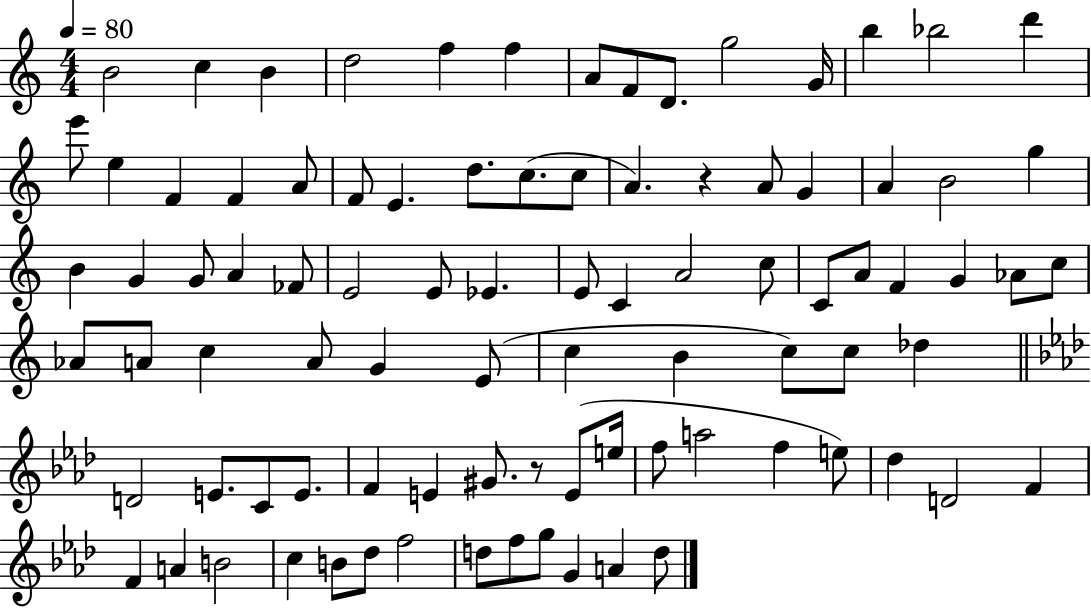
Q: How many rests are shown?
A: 2